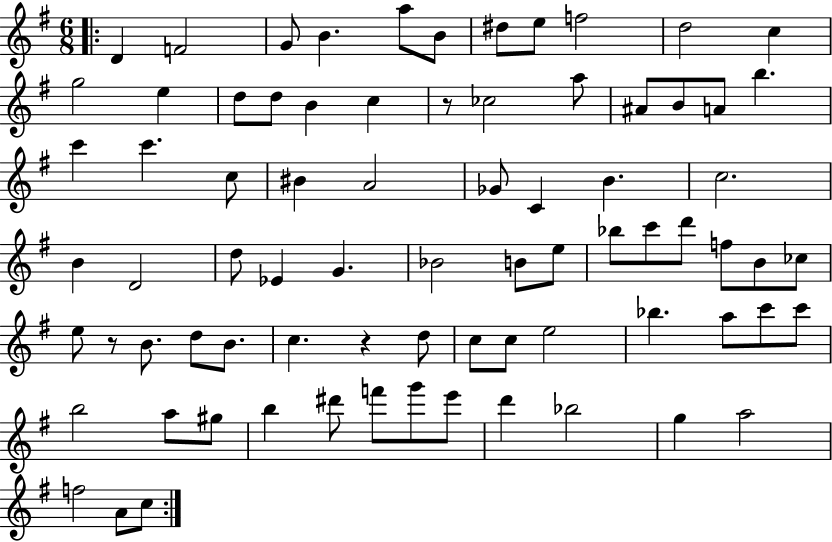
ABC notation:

X:1
T:
M:6/8
L:1/8
K:G
|: D2 =F4 | G B3 a B | ^d e =f4 | d4 c2 |
g4 e2 | d d B2 c2 | z _c4 a | ^A B =A b3 |
c'2 c'3 c | ^B2 A4 | _G C2 B3 | c6 |
B2 D4 | d _E2 G3 | _B4 =B e | _b c' d' =f =B _c |
e z B3/2 d B3/2 | c3 z2 d | c c e4 | _b3 a c' c' |
b4 a ^g | b2 ^d' =f' g' e' | d'2 _b4 | g2 a4 |
=f4 A c :|